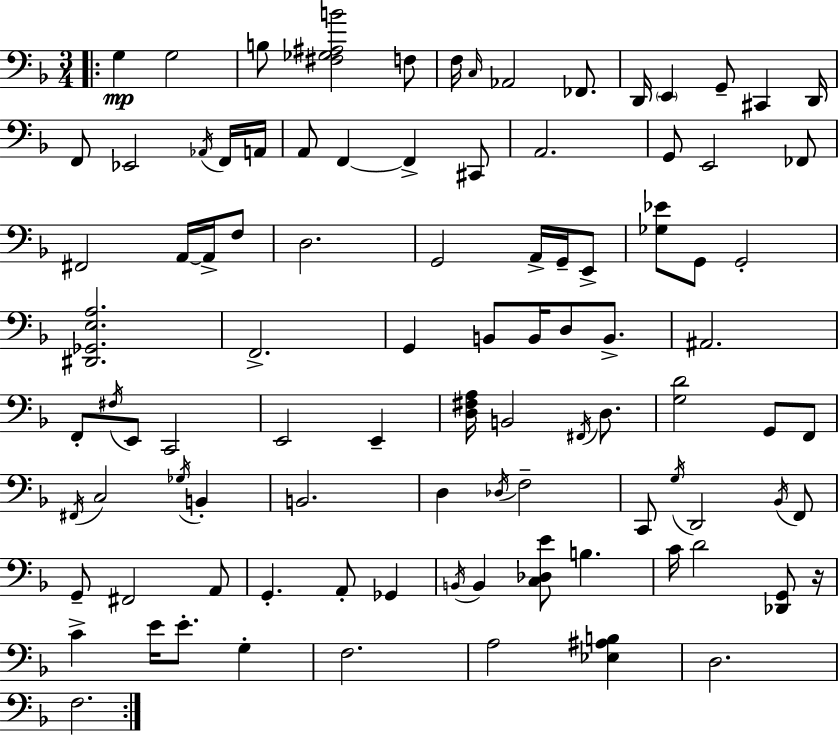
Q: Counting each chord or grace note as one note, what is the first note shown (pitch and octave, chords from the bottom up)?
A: G3